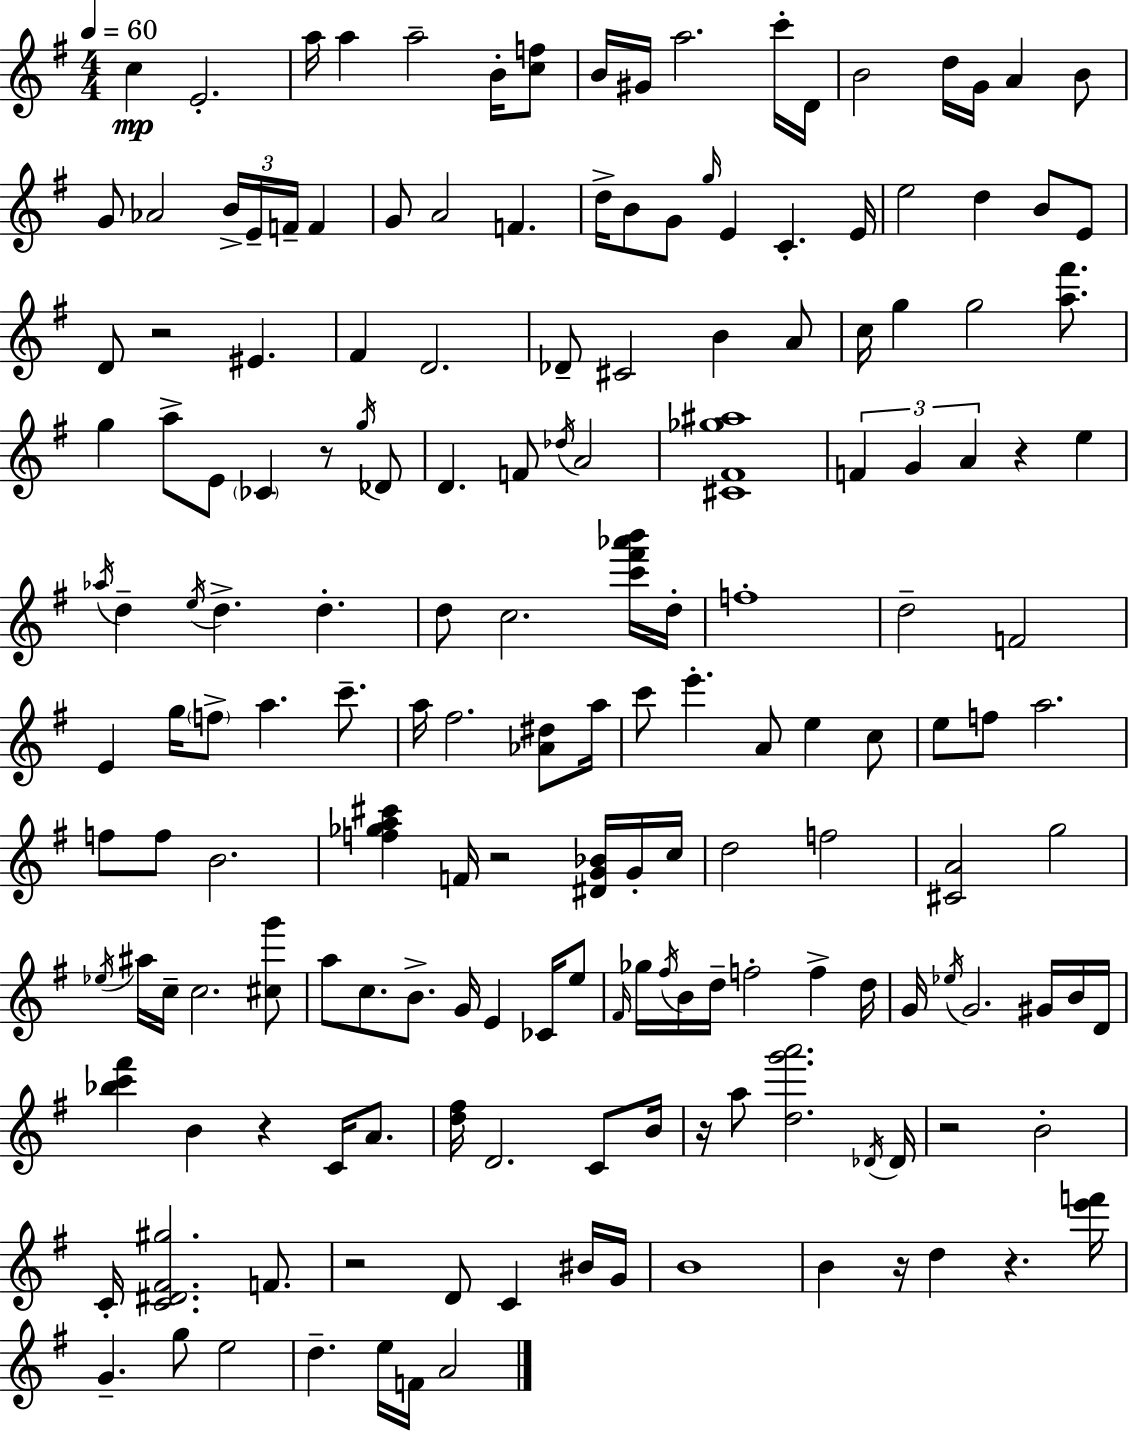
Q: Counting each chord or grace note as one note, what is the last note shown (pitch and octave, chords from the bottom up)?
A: A4